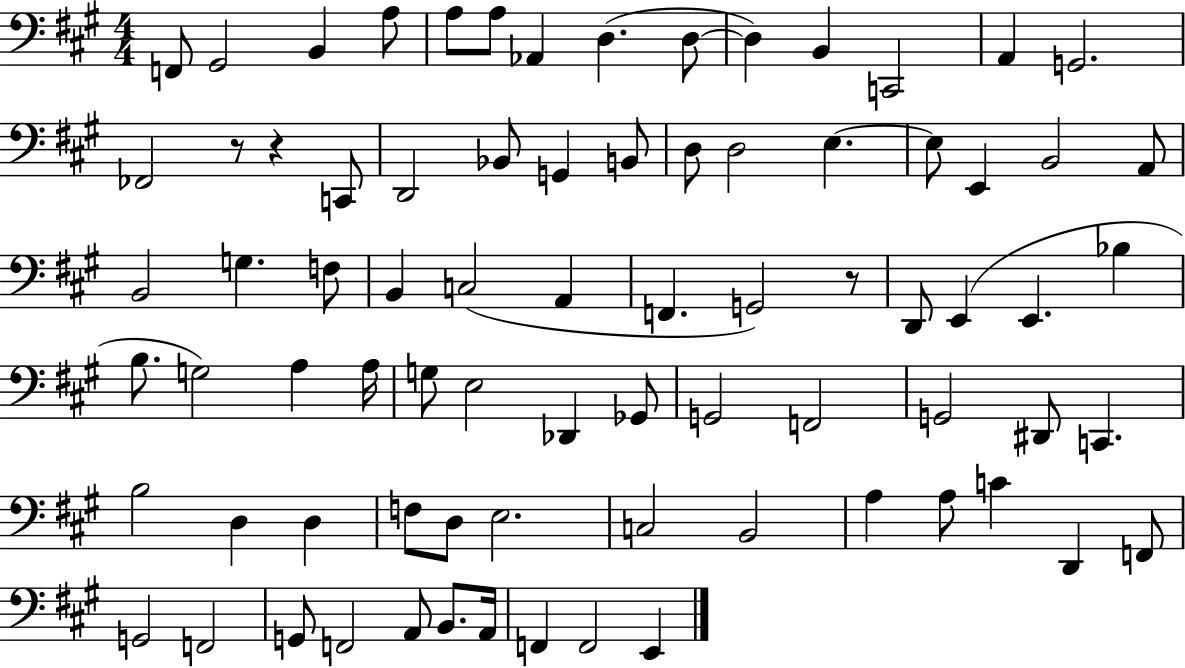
{
  \clef bass
  \numericTimeSignature
  \time 4/4
  \key a \major
  f,8 gis,2 b,4 a8 | a8 a8 aes,4 d4.( d8~ | d4) b,4 c,2 | a,4 g,2. | \break fes,2 r8 r4 c,8 | d,2 bes,8 g,4 b,8 | d8 d2 e4.~ | e8 e,4 b,2 a,8 | \break b,2 g4. f8 | b,4 c2( a,4 | f,4. g,2) r8 | d,8 e,4( e,4. bes4 | \break b8. g2) a4 a16 | g8 e2 des,4 ges,8 | g,2 f,2 | g,2 dis,8 c,4. | \break b2 d4 d4 | f8 d8 e2. | c2 b,2 | a4 a8 c'4 d,4 f,8 | \break g,2 f,2 | g,8 f,2 a,8 b,8. a,16 | f,4 f,2 e,4 | \bar "|."
}